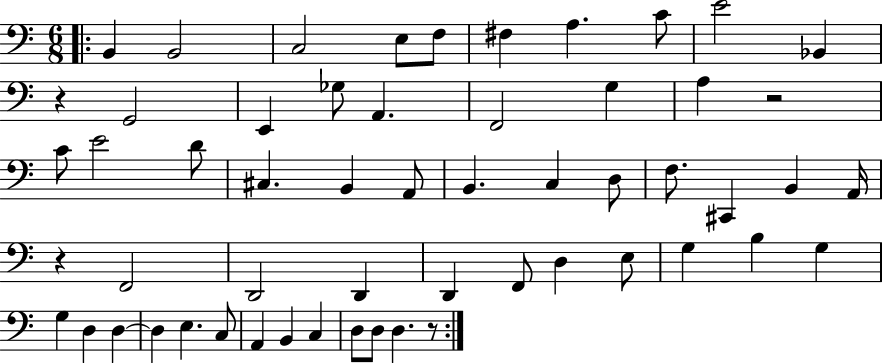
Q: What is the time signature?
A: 6/8